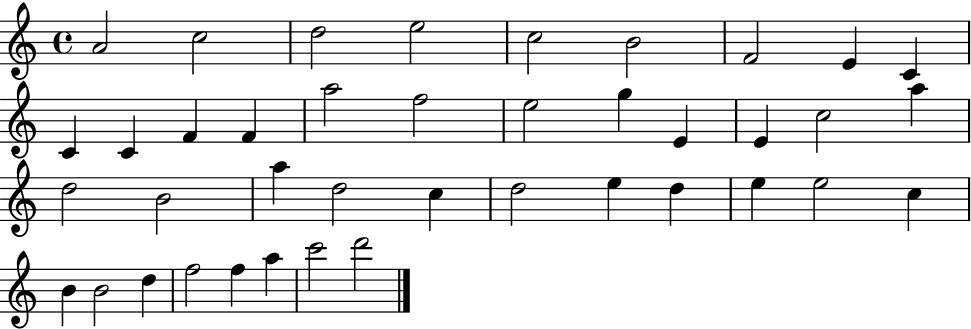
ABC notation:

X:1
T:
M:C
L:1/8
K:C
A4 c4 | d4 e4 | c4 B4 | F4 E2 C2 |
C2 C2 F2 F2 | a4 f4 | e4 g2 E2 | E2 c4 a2 |
d4 B4 | a2 d4 c2 | d4 e2 d2 | e2 e4 c2 |
B2 B4 d2 | f4 f2 a2 | c'4 d'4 |]